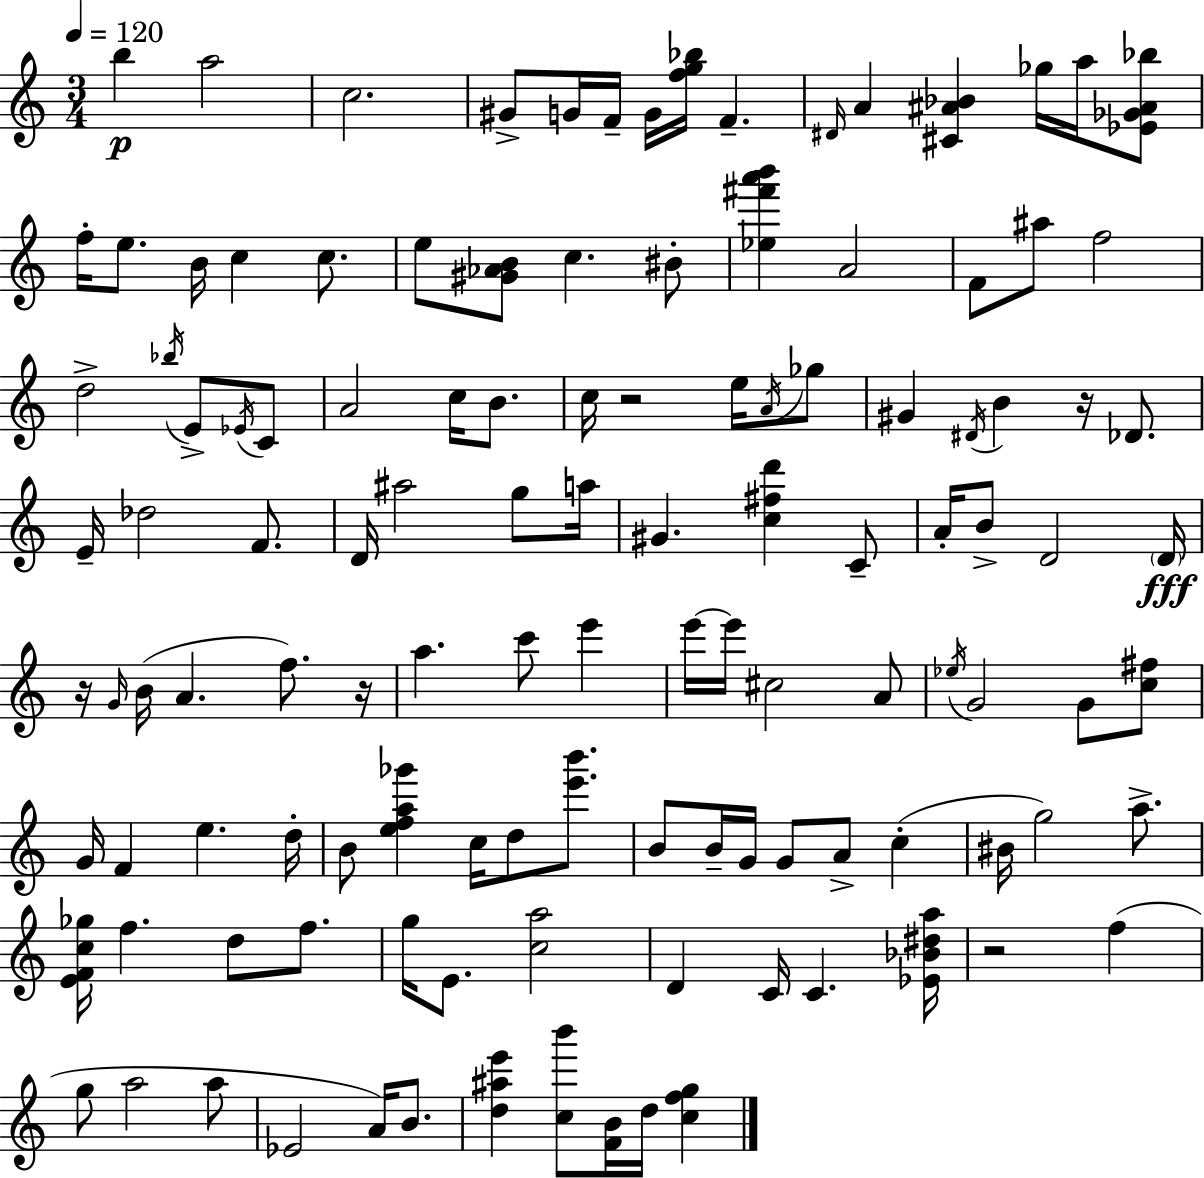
B5/q A5/h C5/h. G#4/e G4/s F4/s G4/s [F5,G5,Bb5]/s F4/q. {D#4/s} A4/q [C#4,A#4,Bb4]/q Gb5/s A5/s [Eb4,Gb4,A#4,Bb5]/e F5/s E5/e. B4/s C5/q C5/e. E5/e [G#4,Ab4,B4]/e C5/q. B#4/e [Eb5,F#6,A6,B6]/q A4/h F4/e A#5/e F5/h D5/h {Bb5/s} E4/e {Eb4/s} C4/e A4/h C5/s B4/e. C5/s R/h E5/s {A4/s} Gb5/e G#4/q {D#4/s} B4/q R/s Db4/e. E4/s Db5/h F4/e. D4/s A#5/h G5/e A5/s G#4/q. [C5,F#5,D6]/q C4/e A4/s B4/e D4/h D4/s R/s {G4/s} B4/s A4/q. F5/e. R/s A5/q. C6/e E6/q E6/s E6/s C#5/h A4/e {Eb5/s} G4/h G4/e [C5,F#5]/e G4/s F4/q E5/q. D5/s B4/e [E5,F5,A5,Gb6]/q C5/s D5/e [E6,B6]/e. B4/e B4/s G4/s G4/e A4/e C5/q B#4/s G5/h A5/e. [E4,F4,C5,Gb5]/s F5/q. D5/e F5/e. G5/s E4/e. [C5,A5]/h D4/q C4/s C4/q. [Eb4,Bb4,D#5,A5]/s R/h F5/q G5/e A5/h A5/e Eb4/h A4/s B4/e. [D5,A#5,E6]/q [C5,B6]/e [F4,B4]/s D5/s [C5,F5,G5]/q